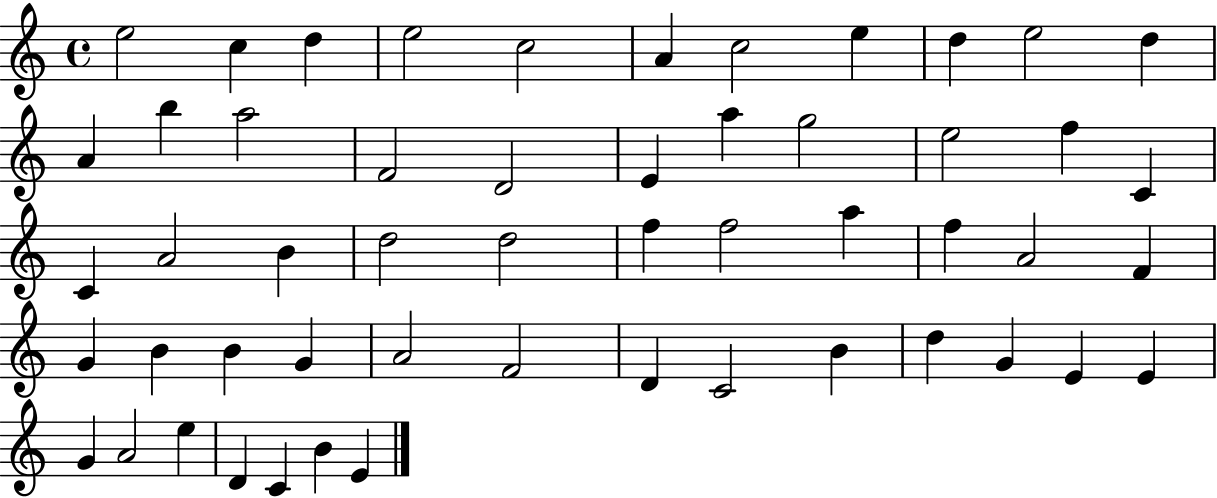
X:1
T:
M:C
L:1/8
K:C
e4 c2 d2 | e4 c4 | A2 c4 e2 | d2 e4 d2 |
A2 b2 a4 | F4 D4 | E2 a2 g4 | e4 f2 C2 |
C2 A4 B2 | d4 d4 | f2 f4 a2 | f2 A4 F2 |
G2 B2 B2 G2 | A4 F4 | D2 C4 B2 | d2 G2 E2 E2 |
G2 A4 e2 | D2 C2 B2 E2 |]